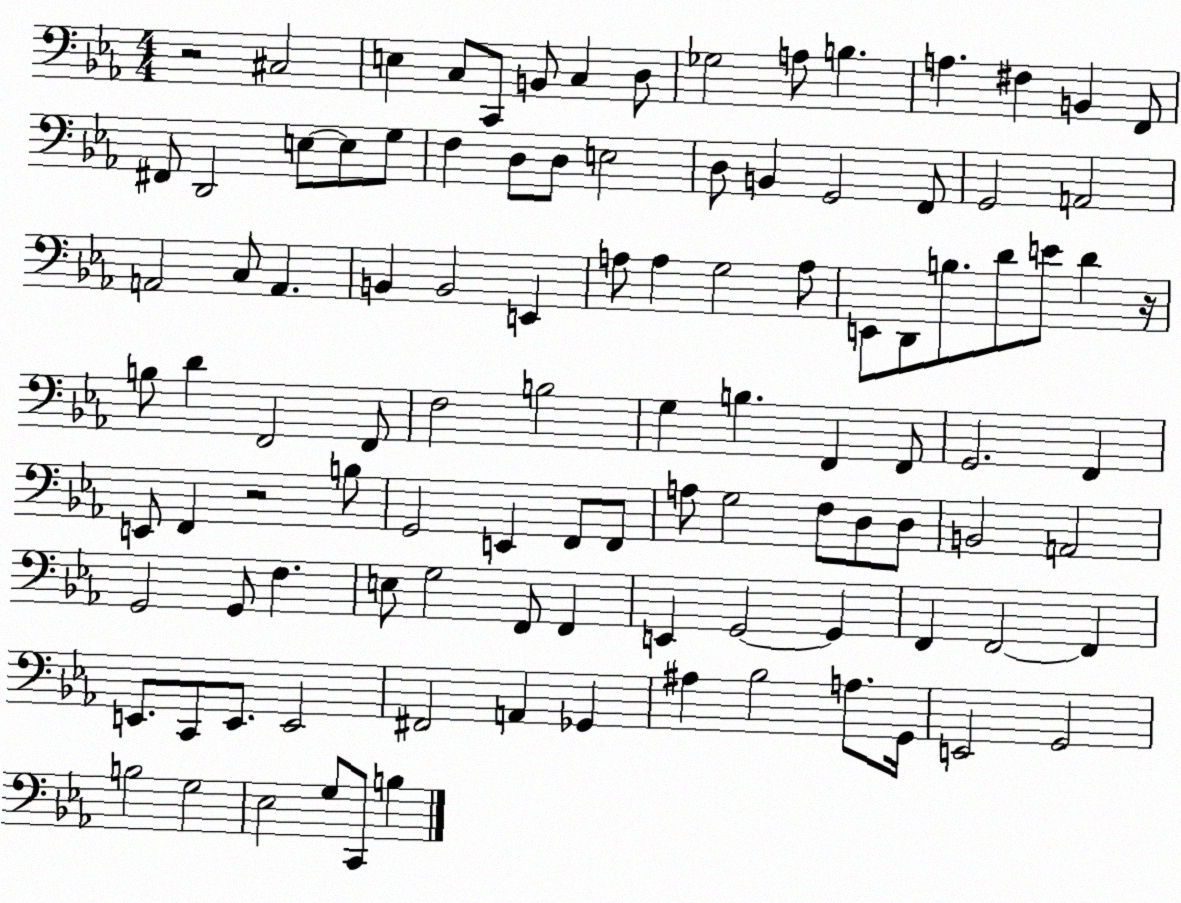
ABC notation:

X:1
T:
M:4/4
L:1/8
K:Eb clef=bass
z4 ^C,4 | =E,2 C, C,, =B,, C,2 D, | _G,4 =A, =B,3 | =A,3 ^F,2 =B,,2 =F,, |
^F,, D,,4 =E,- =E, G, | F,2 D, D, =E,4 | D, =B,,2 G,,4 F,, | G,,4 =A,,4 |
=A,,4 C, =A,,3 | =B,,2 =B,,4 =E,,2 | =A, =A,2 G,4 =A, | =E,, D,, =B,3/2 D =E D2 z/2 |
=B, D2 F,,4 F,, | F,4 =B,4 | G,2 =B,3 F,,2 F,, | G,,6 F,,2 |
=E,, F,,2 z4 =B, | G,,4 =E,,2 F,, F,, | =A, G,4 F, D, D, | =B,,4 =A,,4 |
G,,4 G,, F,3 | =E, G,4 F,, F,,2 | =E,,2 G,,4- G,,2 | F,,2 F,,4- F,,2 |
=E,,3/2 C,, =E,,3/2 =E,,4 | ^F,,4 =A,,2 _G,,2 | ^A,2 B,4 =A,3/2 G,,/2 | =E,,4 G,,4 |
=B,4 G,4 | E,4 G, C,, =B,2 |]